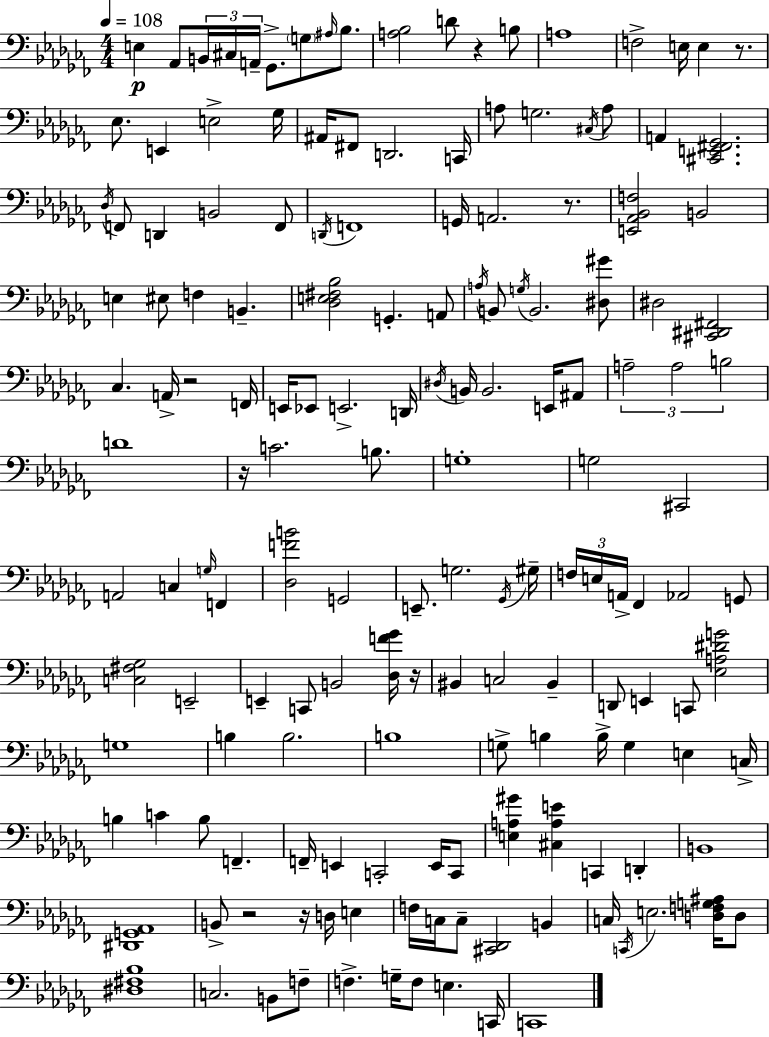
{
  \clef bass
  \numericTimeSignature
  \time 4/4
  \key aes \minor
  \tempo 4 = 108
  e4\p aes,8 \tuplet 3/2 { b,16 cis16 a,16-- } ges,8.-> \parenthesize g8 \grace { ais16 } bes8. | <a bes>2 d'8 r4 b8 | a1 | f2-> e16 e4 r8. | \break ees8. e,4 e2-> ges16 | ais,16 fis,8 d,2. c,16 | a8 g2. \acciaccatura { cis16 } a8 | a,4 <cis, e, fis, ges,>2. | \break \acciaccatura { des16 } f,8 d,4 b,2 f,8 | \acciaccatura { d,16 } f,1 | g,16 a,2. r8. | <e, aes, bes, f>2 b,2 | \break e4 eis8 f4 b,4.-- | <des e fis bes>2 g,4.-. a,8 | \acciaccatura { a16 } b,8 \acciaccatura { g16 } b,2. <dis gis'>8 | dis2 <cis, dis, fis,>2 | \break ces4. a,16-> r2 f,16 | e,16 ees,8 e,2.-> d,16 | \acciaccatura { dis16 } b,16 b,2. e,16 ais,8 | \tuplet 3/2 { a2-- a2 b2 } | \break d'1 | r16 c'2. b8. | g1-. | g2 cis,2 | \break a,2 c4 \grace { g16 } f,4 | <des f' b'>2 g,2 | e,8.-- g2. \acciaccatura { ges,16 } gis16-- | \tuplet 3/2 { f16 e16 a,16-> } fes,4 aes,2 g,8 | \break <c fis ges>2 e,2-- | e,4-- c,8 b,2 <des f' ges'>16 r16 | bis,4 c2 bis,4-- | d,8 e,4 c,8 <ees a dis' g'>2 | \break g1 | b4 b2. | b1 | g8-> b4 b16-> g4 e4 c16-> | \break b4 c'4 b8 f,4.-- | f,16-- e,4 c,2-. e,16 c,8 | <e a gis'>4 <cis a e'>4 c,4 d,4-. | b,1 | \break <dis, g, aes,>1 | b,8-> r2 r16 d16 e4 | f16 c16 c8-- <cis, des,>2 b,4 | c16 \acciaccatura { c,16 } e2. <d f g ais>16 d8 | \break <dis fis bes>1 | c2. b,8 f8-- | f4.-> g16-- f8 e4. c,16 | c,1 | \break \bar "|."
}